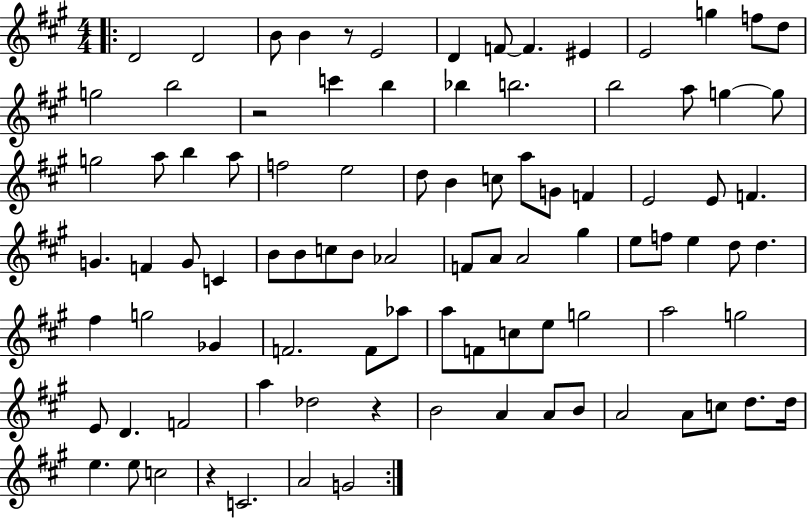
D4/h D4/h B4/e B4/q R/e E4/h D4/q F4/e F4/q. E#4/q E4/h G5/q F5/e D5/e G5/h B5/h R/h C6/q B5/q Bb5/q B5/h. B5/h A5/e G5/q G5/e G5/h A5/e B5/q A5/e F5/h E5/h D5/e B4/q C5/e A5/e G4/e F4/q E4/h E4/e F4/q. G4/q. F4/q G4/e C4/q B4/e B4/e C5/e B4/e Ab4/h F4/e A4/e A4/h G#5/q E5/e F5/e E5/q D5/e D5/q. F#5/q G5/h Gb4/q F4/h. F4/e Ab5/e A5/e F4/e C5/e E5/e G5/h A5/h G5/h E4/e D4/q. F4/h A5/q Db5/h R/q B4/h A4/q A4/e B4/e A4/h A4/e C5/e D5/e. D5/s E5/q. E5/e C5/h R/q C4/h. A4/h G4/h